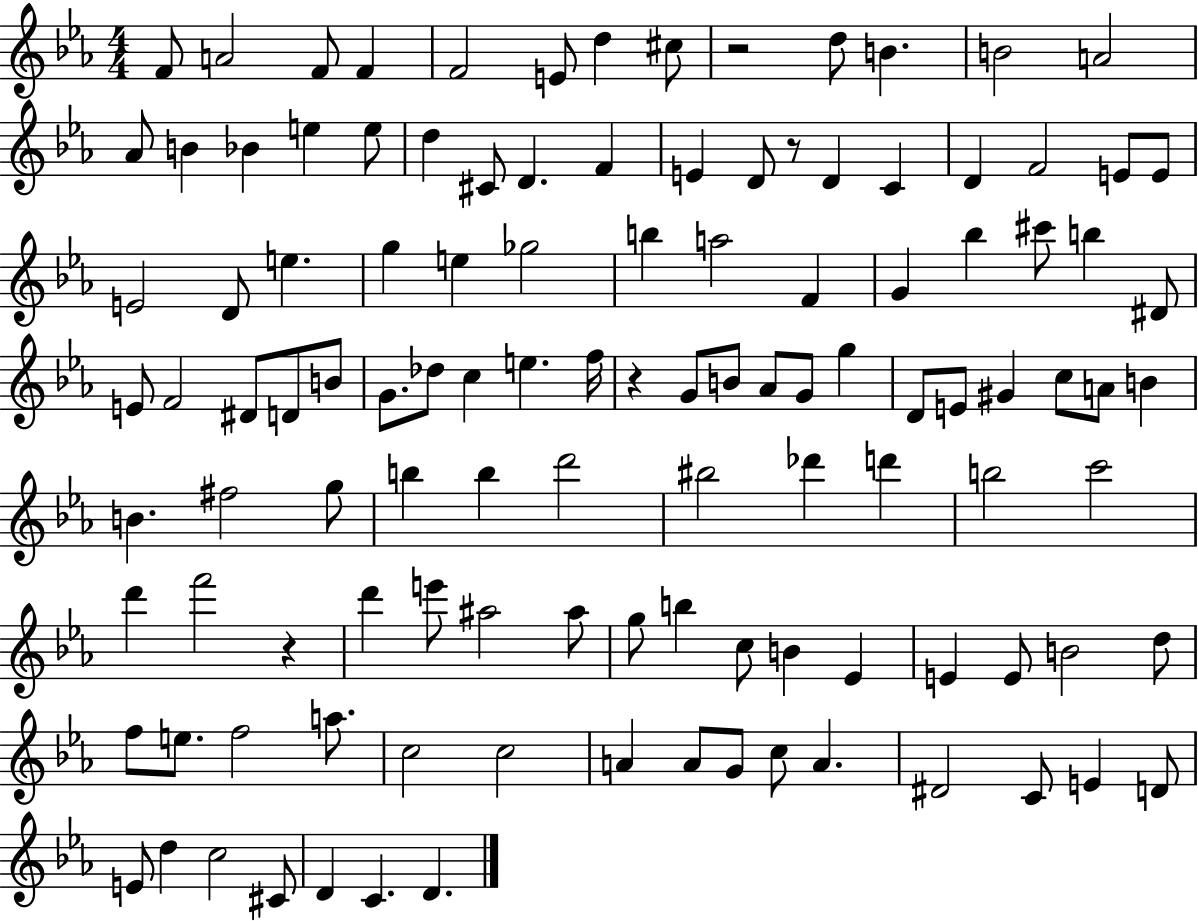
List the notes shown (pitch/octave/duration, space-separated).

F4/e A4/h F4/e F4/q F4/h E4/e D5/q C#5/e R/h D5/e B4/q. B4/h A4/h Ab4/e B4/q Bb4/q E5/q E5/e D5/q C#4/e D4/q. F4/q E4/q D4/e R/e D4/q C4/q D4/q F4/h E4/e E4/e E4/h D4/e E5/q. G5/q E5/q Gb5/h B5/q A5/h F4/q G4/q Bb5/q C#6/e B5/q D#4/e E4/e F4/h D#4/e D4/e B4/e G4/e. Db5/e C5/q E5/q. F5/s R/q G4/e B4/e Ab4/e G4/e G5/q D4/e E4/e G#4/q C5/e A4/e B4/q B4/q. F#5/h G5/e B5/q B5/q D6/h B#5/h Db6/q D6/q B5/h C6/h D6/q F6/h R/q D6/q E6/e A#5/h A#5/e G5/e B5/q C5/e B4/q Eb4/q E4/q E4/e B4/h D5/e F5/e E5/e. F5/h A5/e. C5/h C5/h A4/q A4/e G4/e C5/e A4/q. D#4/h C4/e E4/q D4/e E4/e D5/q C5/h C#4/e D4/q C4/q. D4/q.